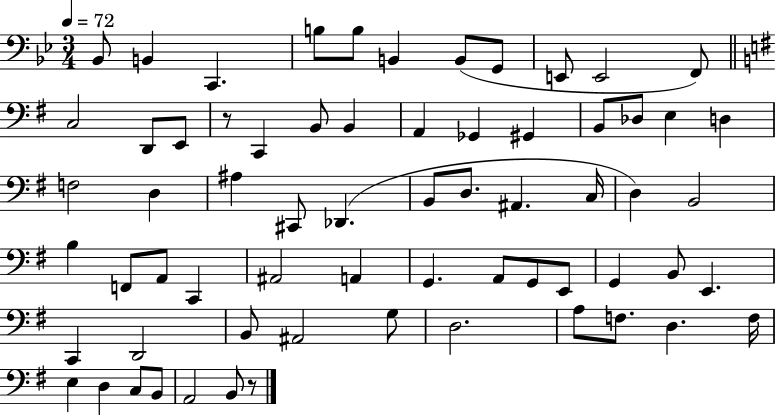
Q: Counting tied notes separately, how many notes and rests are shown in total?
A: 66